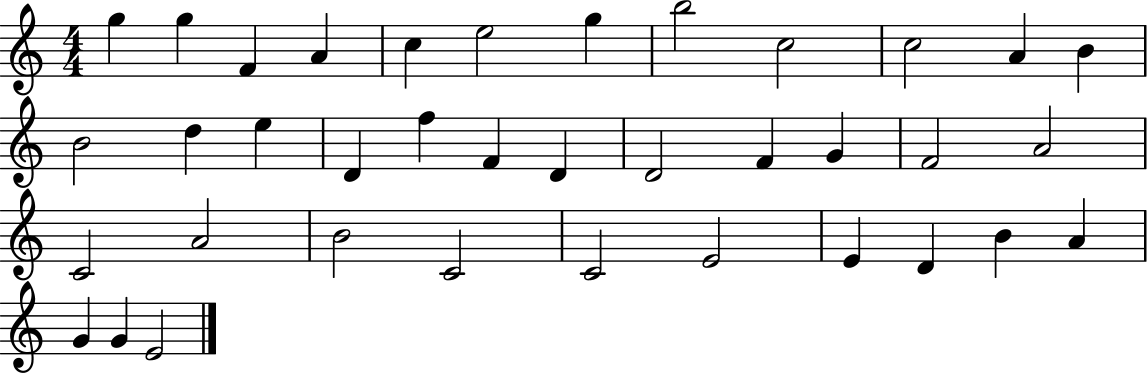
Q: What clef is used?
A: treble